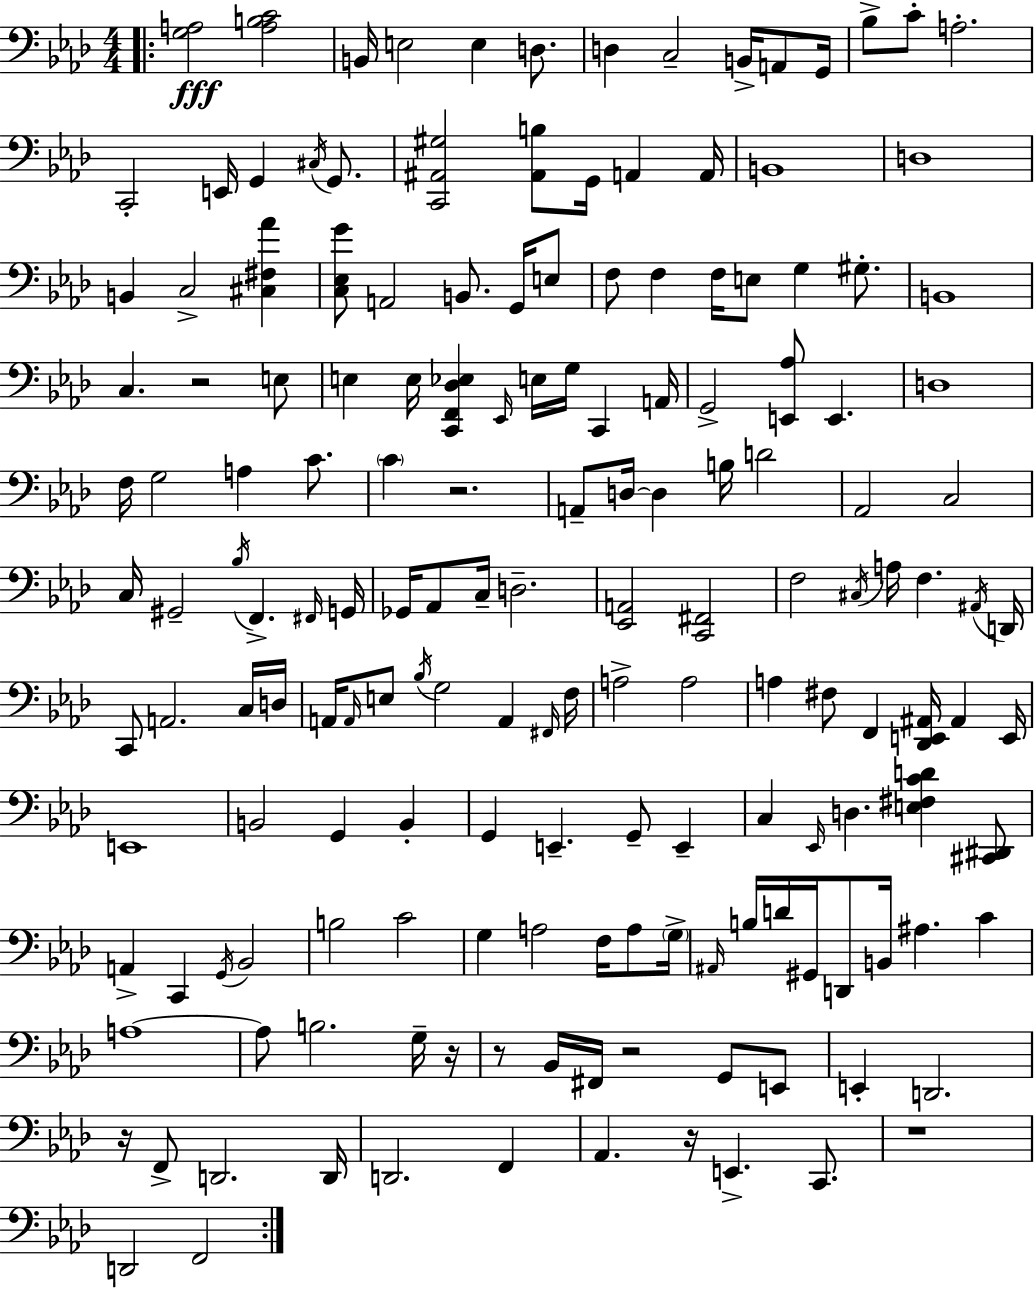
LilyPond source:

{
  \clef bass
  \numericTimeSignature
  \time 4/4
  \key f \minor
  \repeat volta 2 { \bar ".|:" <g a>2\fff <a b c'>2 | b,16 e2 e4 d8. | d4 c2-- b,16-> a,8 g,16 | bes8-> c'8-. a2.-. | \break c,2-. e,16 g,4 \acciaccatura { cis16 } g,8. | <c, ais, gis>2 <ais, b>8 g,16 a,4 a,16 | b,1 | d1 | \break b,4 c2-> <cis fis aes'>4 | <c ees g'>8 a,2 b,8. g,16 e8 | f8 f4 f16 e8 g4 gis8.-. | b,1 | \break c4. r2 e8 | e4 e16 <c, f, des ees>4 \grace { ees,16 } e16 g16 c,4 a,16 | g,2-> <e, aes>8 e,4. | d1 | \break f16 g2 a4 c'8. | \parenthesize c'4 r2. | a,8-- d16~ d4 b16 d'2 | aes,2 c2 | \break c16 gis,2-- \acciaccatura { bes16 } f,4.-> \grace { fis,16 } g,16 | ges,16 aes,8 c16-- d2.-- | <ees, a,>2 <c, fis,>2 | f2 \acciaccatura { cis16 } a16 f4. \acciaccatura { ais,16 } d,16 | \break c,8 a,2. c16 d16 | a,16 \grace { a,16 } e8 \acciaccatura { bes16 } g2 a,4 \grace { fis,16 } f16 | a2-> a2 | a4 fis8 f,4 <des, e, ais,>16 ais,4 e,16 | \break e,1 | b,2 g,4 b,4-. | g,4 e,4.-- g,8-- e,4-- | c4 \grace { ees,16 } d4. <e fis c' d'>4 <cis, dis,>8 | \break a,4-> c,4 \acciaccatura { g,16 } bes,2 | b2 c'2 | g4 a2 f16 a8 \parenthesize g16-> | \grace { ais,16 } b16 d'16 gis,16 d,8 b,16 ais4. c'4 | \break a1~ | a8 b2. g16-- r16 | r8 bes,16 fis,16 r2 g,8 e,8 | e,4-. d,2. | \break r16 f,8-> d,2. d,16 | d,2. f,4 | aes,4. r16 e,4.-> c,8. | r1 | \break d,2 f,2 | }
}